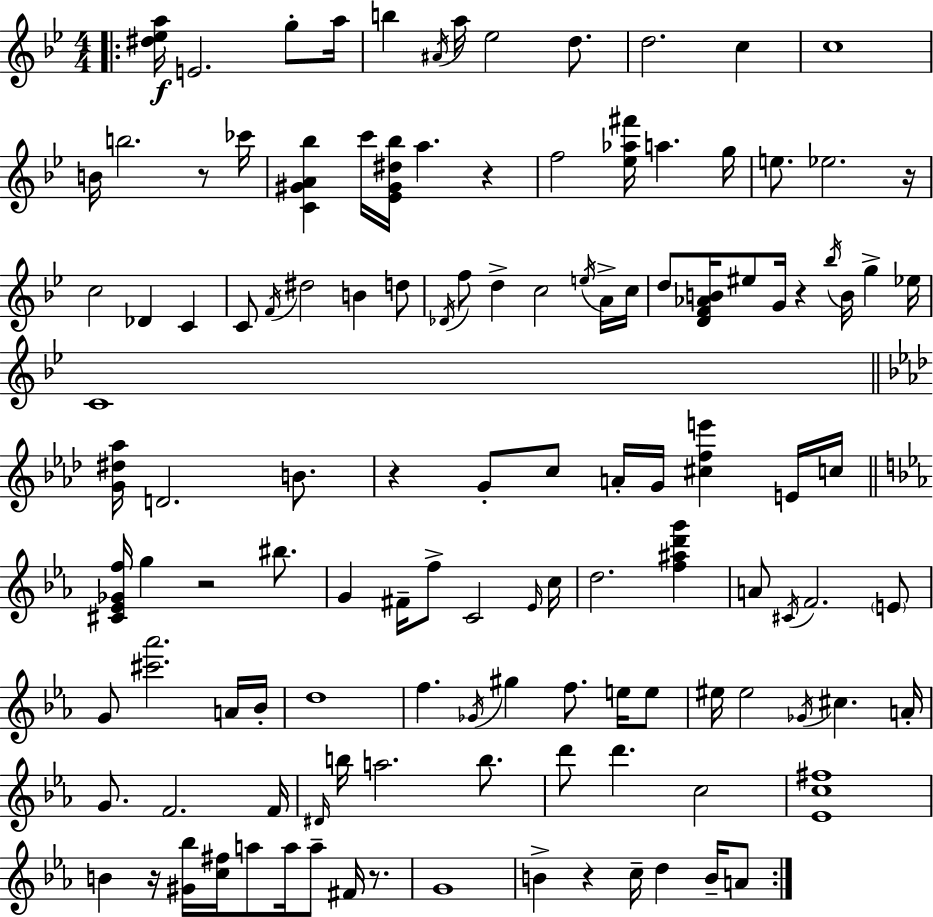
{
  \clef treble
  \numericTimeSignature
  \time 4/4
  \key bes \major
  \repeat volta 2 { \bar ".|:" <dis'' ees'' a''>16\f e'2. g''8-. a''16 | b''4 \acciaccatura { ais'16 } a''16 ees''2 d''8. | d''2. c''4 | c''1 | \break b'16 b''2. r8 ces'''16 | <c' gis' a' bes''>4 c'''16 <ees' gis' dis'' bes''>16 a''4. r4 | f''2 <ees'' aes'' fis'''>16 a''4. g''16 | e''8. ees''2. r16 | \break c''2 des'4 c'4 | c'8 \acciaccatura { f'16 } dis''2 b'4 d''8 | \acciaccatura { des'16 } f''8 d''4-> c''2 \acciaccatura { e''16 } a'16-> c''16 | d''8 <d' f' aes' b'>16 eis''8 g'16 r4 \acciaccatura { bes''16 } b'16 g''4-> ees''16 | \break c'1 | \bar "||" \break \key aes \major <g' dis'' aes''>16 d'2. b'8. | r4 g'8-. c''8 a'16-. g'16 <cis'' f'' e'''>4 e'16 c''16 | \bar "||" \break \key c \minor <cis' ees' ges' f''>16 g''4 r2 bis''8. | g'4 fis'16-- f''8-> c'2 \grace { ees'16 } c''16 | d''2. <f'' ais'' d''' g'''>4 | a'8 \acciaccatura { cis'16 } f'2. \parenthesize e'8 | \break g'8 <cis''' aes'''>2. a'16 bes'16-. | d''1 | f''4. \acciaccatura { ges'16 } gis''4 f''8. e''16 e''8 | eis''16 eis''2 \acciaccatura { ges'16 } cis''4. a'16-. | \break g'8. f'2. f'16 | \grace { dis'16 } b''16 a''2. b''8. | d'''8 d'''4. c''2 | <ees' c'' fis''>1 | \break b'4 r16 <gis' bes''>16 <c'' fis''>16 a''8 a''16 a''8-- fis'16 r8. | g'1 | b'4-> r4 c''16-- d''4 b'16-- a'8 | }
}